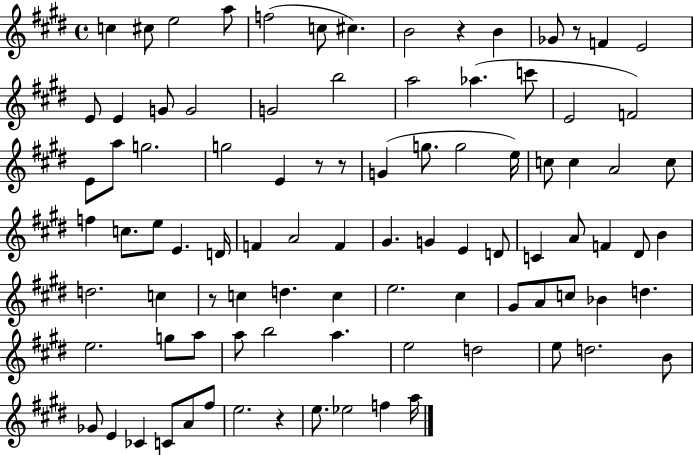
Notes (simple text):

C5/q C#5/e E5/h A5/e F5/h C5/e C#5/q. B4/h R/q B4/q Gb4/e R/e F4/q E4/h E4/e E4/q G4/e G4/h G4/h B5/h A5/h Ab5/q. C6/e E4/h F4/h E4/e A5/e G5/h. G5/h E4/q R/e R/e G4/q G5/e. G5/h E5/s C5/e C5/q A4/h C5/e F5/q C5/e. E5/e E4/q. D4/s F4/q A4/h F4/q G#4/q. G4/q E4/q D4/e C4/q A4/e F4/q D#4/e B4/q D5/h. C5/q R/e C5/q D5/q. C5/q E5/h. C#5/q G#4/e A4/e C5/e Bb4/q D5/q. E5/h. G5/e A5/e A5/e B5/h A5/q. E5/h D5/h E5/e D5/h. B4/e Gb4/e E4/q Cb4/q C4/e A4/e F#5/e E5/h. R/q E5/e. Eb5/h F5/q A5/s